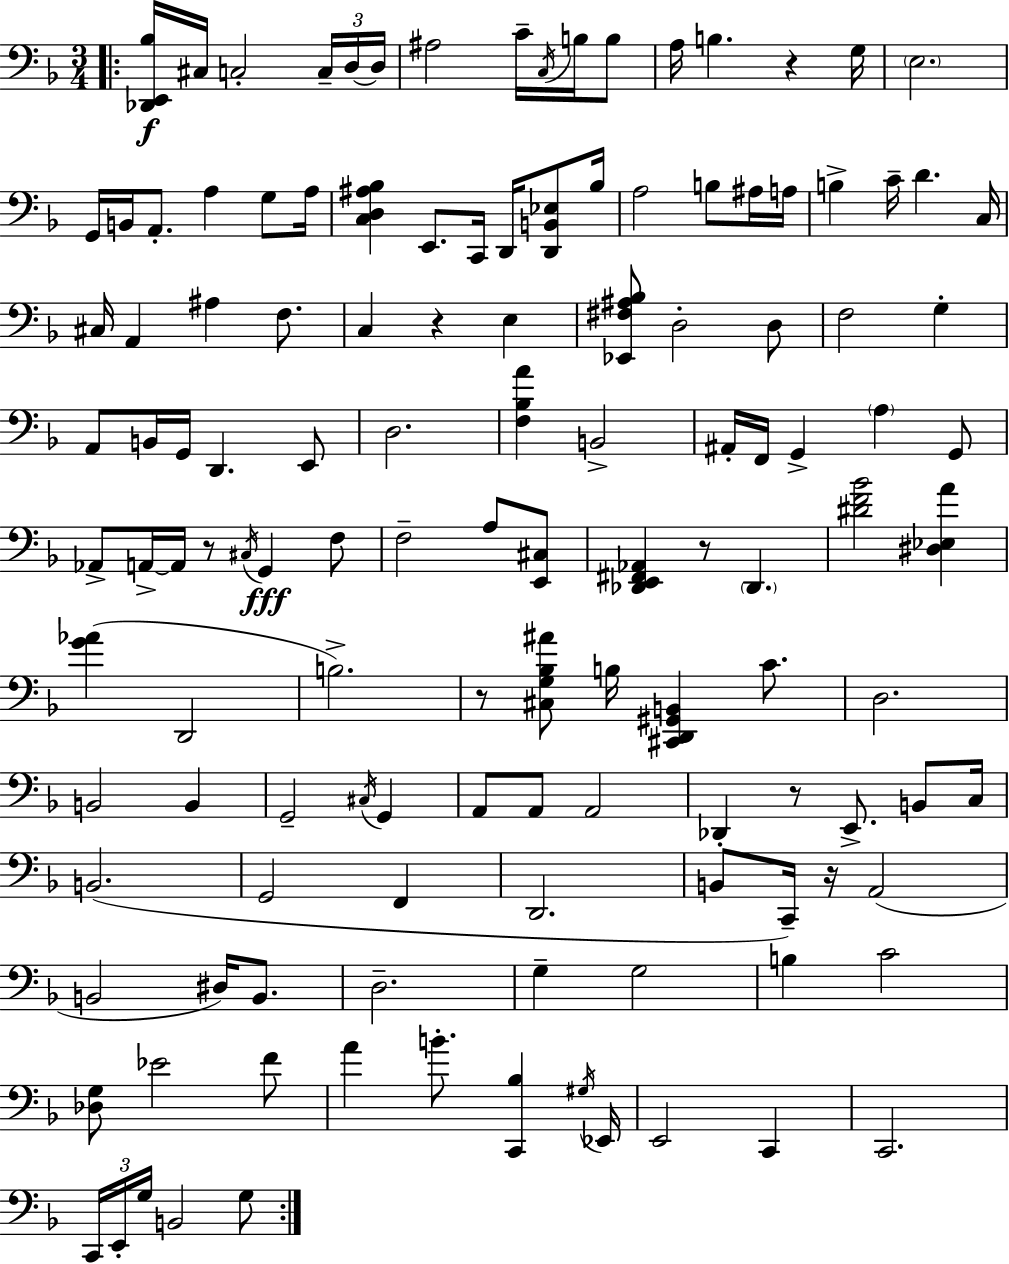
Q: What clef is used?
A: bass